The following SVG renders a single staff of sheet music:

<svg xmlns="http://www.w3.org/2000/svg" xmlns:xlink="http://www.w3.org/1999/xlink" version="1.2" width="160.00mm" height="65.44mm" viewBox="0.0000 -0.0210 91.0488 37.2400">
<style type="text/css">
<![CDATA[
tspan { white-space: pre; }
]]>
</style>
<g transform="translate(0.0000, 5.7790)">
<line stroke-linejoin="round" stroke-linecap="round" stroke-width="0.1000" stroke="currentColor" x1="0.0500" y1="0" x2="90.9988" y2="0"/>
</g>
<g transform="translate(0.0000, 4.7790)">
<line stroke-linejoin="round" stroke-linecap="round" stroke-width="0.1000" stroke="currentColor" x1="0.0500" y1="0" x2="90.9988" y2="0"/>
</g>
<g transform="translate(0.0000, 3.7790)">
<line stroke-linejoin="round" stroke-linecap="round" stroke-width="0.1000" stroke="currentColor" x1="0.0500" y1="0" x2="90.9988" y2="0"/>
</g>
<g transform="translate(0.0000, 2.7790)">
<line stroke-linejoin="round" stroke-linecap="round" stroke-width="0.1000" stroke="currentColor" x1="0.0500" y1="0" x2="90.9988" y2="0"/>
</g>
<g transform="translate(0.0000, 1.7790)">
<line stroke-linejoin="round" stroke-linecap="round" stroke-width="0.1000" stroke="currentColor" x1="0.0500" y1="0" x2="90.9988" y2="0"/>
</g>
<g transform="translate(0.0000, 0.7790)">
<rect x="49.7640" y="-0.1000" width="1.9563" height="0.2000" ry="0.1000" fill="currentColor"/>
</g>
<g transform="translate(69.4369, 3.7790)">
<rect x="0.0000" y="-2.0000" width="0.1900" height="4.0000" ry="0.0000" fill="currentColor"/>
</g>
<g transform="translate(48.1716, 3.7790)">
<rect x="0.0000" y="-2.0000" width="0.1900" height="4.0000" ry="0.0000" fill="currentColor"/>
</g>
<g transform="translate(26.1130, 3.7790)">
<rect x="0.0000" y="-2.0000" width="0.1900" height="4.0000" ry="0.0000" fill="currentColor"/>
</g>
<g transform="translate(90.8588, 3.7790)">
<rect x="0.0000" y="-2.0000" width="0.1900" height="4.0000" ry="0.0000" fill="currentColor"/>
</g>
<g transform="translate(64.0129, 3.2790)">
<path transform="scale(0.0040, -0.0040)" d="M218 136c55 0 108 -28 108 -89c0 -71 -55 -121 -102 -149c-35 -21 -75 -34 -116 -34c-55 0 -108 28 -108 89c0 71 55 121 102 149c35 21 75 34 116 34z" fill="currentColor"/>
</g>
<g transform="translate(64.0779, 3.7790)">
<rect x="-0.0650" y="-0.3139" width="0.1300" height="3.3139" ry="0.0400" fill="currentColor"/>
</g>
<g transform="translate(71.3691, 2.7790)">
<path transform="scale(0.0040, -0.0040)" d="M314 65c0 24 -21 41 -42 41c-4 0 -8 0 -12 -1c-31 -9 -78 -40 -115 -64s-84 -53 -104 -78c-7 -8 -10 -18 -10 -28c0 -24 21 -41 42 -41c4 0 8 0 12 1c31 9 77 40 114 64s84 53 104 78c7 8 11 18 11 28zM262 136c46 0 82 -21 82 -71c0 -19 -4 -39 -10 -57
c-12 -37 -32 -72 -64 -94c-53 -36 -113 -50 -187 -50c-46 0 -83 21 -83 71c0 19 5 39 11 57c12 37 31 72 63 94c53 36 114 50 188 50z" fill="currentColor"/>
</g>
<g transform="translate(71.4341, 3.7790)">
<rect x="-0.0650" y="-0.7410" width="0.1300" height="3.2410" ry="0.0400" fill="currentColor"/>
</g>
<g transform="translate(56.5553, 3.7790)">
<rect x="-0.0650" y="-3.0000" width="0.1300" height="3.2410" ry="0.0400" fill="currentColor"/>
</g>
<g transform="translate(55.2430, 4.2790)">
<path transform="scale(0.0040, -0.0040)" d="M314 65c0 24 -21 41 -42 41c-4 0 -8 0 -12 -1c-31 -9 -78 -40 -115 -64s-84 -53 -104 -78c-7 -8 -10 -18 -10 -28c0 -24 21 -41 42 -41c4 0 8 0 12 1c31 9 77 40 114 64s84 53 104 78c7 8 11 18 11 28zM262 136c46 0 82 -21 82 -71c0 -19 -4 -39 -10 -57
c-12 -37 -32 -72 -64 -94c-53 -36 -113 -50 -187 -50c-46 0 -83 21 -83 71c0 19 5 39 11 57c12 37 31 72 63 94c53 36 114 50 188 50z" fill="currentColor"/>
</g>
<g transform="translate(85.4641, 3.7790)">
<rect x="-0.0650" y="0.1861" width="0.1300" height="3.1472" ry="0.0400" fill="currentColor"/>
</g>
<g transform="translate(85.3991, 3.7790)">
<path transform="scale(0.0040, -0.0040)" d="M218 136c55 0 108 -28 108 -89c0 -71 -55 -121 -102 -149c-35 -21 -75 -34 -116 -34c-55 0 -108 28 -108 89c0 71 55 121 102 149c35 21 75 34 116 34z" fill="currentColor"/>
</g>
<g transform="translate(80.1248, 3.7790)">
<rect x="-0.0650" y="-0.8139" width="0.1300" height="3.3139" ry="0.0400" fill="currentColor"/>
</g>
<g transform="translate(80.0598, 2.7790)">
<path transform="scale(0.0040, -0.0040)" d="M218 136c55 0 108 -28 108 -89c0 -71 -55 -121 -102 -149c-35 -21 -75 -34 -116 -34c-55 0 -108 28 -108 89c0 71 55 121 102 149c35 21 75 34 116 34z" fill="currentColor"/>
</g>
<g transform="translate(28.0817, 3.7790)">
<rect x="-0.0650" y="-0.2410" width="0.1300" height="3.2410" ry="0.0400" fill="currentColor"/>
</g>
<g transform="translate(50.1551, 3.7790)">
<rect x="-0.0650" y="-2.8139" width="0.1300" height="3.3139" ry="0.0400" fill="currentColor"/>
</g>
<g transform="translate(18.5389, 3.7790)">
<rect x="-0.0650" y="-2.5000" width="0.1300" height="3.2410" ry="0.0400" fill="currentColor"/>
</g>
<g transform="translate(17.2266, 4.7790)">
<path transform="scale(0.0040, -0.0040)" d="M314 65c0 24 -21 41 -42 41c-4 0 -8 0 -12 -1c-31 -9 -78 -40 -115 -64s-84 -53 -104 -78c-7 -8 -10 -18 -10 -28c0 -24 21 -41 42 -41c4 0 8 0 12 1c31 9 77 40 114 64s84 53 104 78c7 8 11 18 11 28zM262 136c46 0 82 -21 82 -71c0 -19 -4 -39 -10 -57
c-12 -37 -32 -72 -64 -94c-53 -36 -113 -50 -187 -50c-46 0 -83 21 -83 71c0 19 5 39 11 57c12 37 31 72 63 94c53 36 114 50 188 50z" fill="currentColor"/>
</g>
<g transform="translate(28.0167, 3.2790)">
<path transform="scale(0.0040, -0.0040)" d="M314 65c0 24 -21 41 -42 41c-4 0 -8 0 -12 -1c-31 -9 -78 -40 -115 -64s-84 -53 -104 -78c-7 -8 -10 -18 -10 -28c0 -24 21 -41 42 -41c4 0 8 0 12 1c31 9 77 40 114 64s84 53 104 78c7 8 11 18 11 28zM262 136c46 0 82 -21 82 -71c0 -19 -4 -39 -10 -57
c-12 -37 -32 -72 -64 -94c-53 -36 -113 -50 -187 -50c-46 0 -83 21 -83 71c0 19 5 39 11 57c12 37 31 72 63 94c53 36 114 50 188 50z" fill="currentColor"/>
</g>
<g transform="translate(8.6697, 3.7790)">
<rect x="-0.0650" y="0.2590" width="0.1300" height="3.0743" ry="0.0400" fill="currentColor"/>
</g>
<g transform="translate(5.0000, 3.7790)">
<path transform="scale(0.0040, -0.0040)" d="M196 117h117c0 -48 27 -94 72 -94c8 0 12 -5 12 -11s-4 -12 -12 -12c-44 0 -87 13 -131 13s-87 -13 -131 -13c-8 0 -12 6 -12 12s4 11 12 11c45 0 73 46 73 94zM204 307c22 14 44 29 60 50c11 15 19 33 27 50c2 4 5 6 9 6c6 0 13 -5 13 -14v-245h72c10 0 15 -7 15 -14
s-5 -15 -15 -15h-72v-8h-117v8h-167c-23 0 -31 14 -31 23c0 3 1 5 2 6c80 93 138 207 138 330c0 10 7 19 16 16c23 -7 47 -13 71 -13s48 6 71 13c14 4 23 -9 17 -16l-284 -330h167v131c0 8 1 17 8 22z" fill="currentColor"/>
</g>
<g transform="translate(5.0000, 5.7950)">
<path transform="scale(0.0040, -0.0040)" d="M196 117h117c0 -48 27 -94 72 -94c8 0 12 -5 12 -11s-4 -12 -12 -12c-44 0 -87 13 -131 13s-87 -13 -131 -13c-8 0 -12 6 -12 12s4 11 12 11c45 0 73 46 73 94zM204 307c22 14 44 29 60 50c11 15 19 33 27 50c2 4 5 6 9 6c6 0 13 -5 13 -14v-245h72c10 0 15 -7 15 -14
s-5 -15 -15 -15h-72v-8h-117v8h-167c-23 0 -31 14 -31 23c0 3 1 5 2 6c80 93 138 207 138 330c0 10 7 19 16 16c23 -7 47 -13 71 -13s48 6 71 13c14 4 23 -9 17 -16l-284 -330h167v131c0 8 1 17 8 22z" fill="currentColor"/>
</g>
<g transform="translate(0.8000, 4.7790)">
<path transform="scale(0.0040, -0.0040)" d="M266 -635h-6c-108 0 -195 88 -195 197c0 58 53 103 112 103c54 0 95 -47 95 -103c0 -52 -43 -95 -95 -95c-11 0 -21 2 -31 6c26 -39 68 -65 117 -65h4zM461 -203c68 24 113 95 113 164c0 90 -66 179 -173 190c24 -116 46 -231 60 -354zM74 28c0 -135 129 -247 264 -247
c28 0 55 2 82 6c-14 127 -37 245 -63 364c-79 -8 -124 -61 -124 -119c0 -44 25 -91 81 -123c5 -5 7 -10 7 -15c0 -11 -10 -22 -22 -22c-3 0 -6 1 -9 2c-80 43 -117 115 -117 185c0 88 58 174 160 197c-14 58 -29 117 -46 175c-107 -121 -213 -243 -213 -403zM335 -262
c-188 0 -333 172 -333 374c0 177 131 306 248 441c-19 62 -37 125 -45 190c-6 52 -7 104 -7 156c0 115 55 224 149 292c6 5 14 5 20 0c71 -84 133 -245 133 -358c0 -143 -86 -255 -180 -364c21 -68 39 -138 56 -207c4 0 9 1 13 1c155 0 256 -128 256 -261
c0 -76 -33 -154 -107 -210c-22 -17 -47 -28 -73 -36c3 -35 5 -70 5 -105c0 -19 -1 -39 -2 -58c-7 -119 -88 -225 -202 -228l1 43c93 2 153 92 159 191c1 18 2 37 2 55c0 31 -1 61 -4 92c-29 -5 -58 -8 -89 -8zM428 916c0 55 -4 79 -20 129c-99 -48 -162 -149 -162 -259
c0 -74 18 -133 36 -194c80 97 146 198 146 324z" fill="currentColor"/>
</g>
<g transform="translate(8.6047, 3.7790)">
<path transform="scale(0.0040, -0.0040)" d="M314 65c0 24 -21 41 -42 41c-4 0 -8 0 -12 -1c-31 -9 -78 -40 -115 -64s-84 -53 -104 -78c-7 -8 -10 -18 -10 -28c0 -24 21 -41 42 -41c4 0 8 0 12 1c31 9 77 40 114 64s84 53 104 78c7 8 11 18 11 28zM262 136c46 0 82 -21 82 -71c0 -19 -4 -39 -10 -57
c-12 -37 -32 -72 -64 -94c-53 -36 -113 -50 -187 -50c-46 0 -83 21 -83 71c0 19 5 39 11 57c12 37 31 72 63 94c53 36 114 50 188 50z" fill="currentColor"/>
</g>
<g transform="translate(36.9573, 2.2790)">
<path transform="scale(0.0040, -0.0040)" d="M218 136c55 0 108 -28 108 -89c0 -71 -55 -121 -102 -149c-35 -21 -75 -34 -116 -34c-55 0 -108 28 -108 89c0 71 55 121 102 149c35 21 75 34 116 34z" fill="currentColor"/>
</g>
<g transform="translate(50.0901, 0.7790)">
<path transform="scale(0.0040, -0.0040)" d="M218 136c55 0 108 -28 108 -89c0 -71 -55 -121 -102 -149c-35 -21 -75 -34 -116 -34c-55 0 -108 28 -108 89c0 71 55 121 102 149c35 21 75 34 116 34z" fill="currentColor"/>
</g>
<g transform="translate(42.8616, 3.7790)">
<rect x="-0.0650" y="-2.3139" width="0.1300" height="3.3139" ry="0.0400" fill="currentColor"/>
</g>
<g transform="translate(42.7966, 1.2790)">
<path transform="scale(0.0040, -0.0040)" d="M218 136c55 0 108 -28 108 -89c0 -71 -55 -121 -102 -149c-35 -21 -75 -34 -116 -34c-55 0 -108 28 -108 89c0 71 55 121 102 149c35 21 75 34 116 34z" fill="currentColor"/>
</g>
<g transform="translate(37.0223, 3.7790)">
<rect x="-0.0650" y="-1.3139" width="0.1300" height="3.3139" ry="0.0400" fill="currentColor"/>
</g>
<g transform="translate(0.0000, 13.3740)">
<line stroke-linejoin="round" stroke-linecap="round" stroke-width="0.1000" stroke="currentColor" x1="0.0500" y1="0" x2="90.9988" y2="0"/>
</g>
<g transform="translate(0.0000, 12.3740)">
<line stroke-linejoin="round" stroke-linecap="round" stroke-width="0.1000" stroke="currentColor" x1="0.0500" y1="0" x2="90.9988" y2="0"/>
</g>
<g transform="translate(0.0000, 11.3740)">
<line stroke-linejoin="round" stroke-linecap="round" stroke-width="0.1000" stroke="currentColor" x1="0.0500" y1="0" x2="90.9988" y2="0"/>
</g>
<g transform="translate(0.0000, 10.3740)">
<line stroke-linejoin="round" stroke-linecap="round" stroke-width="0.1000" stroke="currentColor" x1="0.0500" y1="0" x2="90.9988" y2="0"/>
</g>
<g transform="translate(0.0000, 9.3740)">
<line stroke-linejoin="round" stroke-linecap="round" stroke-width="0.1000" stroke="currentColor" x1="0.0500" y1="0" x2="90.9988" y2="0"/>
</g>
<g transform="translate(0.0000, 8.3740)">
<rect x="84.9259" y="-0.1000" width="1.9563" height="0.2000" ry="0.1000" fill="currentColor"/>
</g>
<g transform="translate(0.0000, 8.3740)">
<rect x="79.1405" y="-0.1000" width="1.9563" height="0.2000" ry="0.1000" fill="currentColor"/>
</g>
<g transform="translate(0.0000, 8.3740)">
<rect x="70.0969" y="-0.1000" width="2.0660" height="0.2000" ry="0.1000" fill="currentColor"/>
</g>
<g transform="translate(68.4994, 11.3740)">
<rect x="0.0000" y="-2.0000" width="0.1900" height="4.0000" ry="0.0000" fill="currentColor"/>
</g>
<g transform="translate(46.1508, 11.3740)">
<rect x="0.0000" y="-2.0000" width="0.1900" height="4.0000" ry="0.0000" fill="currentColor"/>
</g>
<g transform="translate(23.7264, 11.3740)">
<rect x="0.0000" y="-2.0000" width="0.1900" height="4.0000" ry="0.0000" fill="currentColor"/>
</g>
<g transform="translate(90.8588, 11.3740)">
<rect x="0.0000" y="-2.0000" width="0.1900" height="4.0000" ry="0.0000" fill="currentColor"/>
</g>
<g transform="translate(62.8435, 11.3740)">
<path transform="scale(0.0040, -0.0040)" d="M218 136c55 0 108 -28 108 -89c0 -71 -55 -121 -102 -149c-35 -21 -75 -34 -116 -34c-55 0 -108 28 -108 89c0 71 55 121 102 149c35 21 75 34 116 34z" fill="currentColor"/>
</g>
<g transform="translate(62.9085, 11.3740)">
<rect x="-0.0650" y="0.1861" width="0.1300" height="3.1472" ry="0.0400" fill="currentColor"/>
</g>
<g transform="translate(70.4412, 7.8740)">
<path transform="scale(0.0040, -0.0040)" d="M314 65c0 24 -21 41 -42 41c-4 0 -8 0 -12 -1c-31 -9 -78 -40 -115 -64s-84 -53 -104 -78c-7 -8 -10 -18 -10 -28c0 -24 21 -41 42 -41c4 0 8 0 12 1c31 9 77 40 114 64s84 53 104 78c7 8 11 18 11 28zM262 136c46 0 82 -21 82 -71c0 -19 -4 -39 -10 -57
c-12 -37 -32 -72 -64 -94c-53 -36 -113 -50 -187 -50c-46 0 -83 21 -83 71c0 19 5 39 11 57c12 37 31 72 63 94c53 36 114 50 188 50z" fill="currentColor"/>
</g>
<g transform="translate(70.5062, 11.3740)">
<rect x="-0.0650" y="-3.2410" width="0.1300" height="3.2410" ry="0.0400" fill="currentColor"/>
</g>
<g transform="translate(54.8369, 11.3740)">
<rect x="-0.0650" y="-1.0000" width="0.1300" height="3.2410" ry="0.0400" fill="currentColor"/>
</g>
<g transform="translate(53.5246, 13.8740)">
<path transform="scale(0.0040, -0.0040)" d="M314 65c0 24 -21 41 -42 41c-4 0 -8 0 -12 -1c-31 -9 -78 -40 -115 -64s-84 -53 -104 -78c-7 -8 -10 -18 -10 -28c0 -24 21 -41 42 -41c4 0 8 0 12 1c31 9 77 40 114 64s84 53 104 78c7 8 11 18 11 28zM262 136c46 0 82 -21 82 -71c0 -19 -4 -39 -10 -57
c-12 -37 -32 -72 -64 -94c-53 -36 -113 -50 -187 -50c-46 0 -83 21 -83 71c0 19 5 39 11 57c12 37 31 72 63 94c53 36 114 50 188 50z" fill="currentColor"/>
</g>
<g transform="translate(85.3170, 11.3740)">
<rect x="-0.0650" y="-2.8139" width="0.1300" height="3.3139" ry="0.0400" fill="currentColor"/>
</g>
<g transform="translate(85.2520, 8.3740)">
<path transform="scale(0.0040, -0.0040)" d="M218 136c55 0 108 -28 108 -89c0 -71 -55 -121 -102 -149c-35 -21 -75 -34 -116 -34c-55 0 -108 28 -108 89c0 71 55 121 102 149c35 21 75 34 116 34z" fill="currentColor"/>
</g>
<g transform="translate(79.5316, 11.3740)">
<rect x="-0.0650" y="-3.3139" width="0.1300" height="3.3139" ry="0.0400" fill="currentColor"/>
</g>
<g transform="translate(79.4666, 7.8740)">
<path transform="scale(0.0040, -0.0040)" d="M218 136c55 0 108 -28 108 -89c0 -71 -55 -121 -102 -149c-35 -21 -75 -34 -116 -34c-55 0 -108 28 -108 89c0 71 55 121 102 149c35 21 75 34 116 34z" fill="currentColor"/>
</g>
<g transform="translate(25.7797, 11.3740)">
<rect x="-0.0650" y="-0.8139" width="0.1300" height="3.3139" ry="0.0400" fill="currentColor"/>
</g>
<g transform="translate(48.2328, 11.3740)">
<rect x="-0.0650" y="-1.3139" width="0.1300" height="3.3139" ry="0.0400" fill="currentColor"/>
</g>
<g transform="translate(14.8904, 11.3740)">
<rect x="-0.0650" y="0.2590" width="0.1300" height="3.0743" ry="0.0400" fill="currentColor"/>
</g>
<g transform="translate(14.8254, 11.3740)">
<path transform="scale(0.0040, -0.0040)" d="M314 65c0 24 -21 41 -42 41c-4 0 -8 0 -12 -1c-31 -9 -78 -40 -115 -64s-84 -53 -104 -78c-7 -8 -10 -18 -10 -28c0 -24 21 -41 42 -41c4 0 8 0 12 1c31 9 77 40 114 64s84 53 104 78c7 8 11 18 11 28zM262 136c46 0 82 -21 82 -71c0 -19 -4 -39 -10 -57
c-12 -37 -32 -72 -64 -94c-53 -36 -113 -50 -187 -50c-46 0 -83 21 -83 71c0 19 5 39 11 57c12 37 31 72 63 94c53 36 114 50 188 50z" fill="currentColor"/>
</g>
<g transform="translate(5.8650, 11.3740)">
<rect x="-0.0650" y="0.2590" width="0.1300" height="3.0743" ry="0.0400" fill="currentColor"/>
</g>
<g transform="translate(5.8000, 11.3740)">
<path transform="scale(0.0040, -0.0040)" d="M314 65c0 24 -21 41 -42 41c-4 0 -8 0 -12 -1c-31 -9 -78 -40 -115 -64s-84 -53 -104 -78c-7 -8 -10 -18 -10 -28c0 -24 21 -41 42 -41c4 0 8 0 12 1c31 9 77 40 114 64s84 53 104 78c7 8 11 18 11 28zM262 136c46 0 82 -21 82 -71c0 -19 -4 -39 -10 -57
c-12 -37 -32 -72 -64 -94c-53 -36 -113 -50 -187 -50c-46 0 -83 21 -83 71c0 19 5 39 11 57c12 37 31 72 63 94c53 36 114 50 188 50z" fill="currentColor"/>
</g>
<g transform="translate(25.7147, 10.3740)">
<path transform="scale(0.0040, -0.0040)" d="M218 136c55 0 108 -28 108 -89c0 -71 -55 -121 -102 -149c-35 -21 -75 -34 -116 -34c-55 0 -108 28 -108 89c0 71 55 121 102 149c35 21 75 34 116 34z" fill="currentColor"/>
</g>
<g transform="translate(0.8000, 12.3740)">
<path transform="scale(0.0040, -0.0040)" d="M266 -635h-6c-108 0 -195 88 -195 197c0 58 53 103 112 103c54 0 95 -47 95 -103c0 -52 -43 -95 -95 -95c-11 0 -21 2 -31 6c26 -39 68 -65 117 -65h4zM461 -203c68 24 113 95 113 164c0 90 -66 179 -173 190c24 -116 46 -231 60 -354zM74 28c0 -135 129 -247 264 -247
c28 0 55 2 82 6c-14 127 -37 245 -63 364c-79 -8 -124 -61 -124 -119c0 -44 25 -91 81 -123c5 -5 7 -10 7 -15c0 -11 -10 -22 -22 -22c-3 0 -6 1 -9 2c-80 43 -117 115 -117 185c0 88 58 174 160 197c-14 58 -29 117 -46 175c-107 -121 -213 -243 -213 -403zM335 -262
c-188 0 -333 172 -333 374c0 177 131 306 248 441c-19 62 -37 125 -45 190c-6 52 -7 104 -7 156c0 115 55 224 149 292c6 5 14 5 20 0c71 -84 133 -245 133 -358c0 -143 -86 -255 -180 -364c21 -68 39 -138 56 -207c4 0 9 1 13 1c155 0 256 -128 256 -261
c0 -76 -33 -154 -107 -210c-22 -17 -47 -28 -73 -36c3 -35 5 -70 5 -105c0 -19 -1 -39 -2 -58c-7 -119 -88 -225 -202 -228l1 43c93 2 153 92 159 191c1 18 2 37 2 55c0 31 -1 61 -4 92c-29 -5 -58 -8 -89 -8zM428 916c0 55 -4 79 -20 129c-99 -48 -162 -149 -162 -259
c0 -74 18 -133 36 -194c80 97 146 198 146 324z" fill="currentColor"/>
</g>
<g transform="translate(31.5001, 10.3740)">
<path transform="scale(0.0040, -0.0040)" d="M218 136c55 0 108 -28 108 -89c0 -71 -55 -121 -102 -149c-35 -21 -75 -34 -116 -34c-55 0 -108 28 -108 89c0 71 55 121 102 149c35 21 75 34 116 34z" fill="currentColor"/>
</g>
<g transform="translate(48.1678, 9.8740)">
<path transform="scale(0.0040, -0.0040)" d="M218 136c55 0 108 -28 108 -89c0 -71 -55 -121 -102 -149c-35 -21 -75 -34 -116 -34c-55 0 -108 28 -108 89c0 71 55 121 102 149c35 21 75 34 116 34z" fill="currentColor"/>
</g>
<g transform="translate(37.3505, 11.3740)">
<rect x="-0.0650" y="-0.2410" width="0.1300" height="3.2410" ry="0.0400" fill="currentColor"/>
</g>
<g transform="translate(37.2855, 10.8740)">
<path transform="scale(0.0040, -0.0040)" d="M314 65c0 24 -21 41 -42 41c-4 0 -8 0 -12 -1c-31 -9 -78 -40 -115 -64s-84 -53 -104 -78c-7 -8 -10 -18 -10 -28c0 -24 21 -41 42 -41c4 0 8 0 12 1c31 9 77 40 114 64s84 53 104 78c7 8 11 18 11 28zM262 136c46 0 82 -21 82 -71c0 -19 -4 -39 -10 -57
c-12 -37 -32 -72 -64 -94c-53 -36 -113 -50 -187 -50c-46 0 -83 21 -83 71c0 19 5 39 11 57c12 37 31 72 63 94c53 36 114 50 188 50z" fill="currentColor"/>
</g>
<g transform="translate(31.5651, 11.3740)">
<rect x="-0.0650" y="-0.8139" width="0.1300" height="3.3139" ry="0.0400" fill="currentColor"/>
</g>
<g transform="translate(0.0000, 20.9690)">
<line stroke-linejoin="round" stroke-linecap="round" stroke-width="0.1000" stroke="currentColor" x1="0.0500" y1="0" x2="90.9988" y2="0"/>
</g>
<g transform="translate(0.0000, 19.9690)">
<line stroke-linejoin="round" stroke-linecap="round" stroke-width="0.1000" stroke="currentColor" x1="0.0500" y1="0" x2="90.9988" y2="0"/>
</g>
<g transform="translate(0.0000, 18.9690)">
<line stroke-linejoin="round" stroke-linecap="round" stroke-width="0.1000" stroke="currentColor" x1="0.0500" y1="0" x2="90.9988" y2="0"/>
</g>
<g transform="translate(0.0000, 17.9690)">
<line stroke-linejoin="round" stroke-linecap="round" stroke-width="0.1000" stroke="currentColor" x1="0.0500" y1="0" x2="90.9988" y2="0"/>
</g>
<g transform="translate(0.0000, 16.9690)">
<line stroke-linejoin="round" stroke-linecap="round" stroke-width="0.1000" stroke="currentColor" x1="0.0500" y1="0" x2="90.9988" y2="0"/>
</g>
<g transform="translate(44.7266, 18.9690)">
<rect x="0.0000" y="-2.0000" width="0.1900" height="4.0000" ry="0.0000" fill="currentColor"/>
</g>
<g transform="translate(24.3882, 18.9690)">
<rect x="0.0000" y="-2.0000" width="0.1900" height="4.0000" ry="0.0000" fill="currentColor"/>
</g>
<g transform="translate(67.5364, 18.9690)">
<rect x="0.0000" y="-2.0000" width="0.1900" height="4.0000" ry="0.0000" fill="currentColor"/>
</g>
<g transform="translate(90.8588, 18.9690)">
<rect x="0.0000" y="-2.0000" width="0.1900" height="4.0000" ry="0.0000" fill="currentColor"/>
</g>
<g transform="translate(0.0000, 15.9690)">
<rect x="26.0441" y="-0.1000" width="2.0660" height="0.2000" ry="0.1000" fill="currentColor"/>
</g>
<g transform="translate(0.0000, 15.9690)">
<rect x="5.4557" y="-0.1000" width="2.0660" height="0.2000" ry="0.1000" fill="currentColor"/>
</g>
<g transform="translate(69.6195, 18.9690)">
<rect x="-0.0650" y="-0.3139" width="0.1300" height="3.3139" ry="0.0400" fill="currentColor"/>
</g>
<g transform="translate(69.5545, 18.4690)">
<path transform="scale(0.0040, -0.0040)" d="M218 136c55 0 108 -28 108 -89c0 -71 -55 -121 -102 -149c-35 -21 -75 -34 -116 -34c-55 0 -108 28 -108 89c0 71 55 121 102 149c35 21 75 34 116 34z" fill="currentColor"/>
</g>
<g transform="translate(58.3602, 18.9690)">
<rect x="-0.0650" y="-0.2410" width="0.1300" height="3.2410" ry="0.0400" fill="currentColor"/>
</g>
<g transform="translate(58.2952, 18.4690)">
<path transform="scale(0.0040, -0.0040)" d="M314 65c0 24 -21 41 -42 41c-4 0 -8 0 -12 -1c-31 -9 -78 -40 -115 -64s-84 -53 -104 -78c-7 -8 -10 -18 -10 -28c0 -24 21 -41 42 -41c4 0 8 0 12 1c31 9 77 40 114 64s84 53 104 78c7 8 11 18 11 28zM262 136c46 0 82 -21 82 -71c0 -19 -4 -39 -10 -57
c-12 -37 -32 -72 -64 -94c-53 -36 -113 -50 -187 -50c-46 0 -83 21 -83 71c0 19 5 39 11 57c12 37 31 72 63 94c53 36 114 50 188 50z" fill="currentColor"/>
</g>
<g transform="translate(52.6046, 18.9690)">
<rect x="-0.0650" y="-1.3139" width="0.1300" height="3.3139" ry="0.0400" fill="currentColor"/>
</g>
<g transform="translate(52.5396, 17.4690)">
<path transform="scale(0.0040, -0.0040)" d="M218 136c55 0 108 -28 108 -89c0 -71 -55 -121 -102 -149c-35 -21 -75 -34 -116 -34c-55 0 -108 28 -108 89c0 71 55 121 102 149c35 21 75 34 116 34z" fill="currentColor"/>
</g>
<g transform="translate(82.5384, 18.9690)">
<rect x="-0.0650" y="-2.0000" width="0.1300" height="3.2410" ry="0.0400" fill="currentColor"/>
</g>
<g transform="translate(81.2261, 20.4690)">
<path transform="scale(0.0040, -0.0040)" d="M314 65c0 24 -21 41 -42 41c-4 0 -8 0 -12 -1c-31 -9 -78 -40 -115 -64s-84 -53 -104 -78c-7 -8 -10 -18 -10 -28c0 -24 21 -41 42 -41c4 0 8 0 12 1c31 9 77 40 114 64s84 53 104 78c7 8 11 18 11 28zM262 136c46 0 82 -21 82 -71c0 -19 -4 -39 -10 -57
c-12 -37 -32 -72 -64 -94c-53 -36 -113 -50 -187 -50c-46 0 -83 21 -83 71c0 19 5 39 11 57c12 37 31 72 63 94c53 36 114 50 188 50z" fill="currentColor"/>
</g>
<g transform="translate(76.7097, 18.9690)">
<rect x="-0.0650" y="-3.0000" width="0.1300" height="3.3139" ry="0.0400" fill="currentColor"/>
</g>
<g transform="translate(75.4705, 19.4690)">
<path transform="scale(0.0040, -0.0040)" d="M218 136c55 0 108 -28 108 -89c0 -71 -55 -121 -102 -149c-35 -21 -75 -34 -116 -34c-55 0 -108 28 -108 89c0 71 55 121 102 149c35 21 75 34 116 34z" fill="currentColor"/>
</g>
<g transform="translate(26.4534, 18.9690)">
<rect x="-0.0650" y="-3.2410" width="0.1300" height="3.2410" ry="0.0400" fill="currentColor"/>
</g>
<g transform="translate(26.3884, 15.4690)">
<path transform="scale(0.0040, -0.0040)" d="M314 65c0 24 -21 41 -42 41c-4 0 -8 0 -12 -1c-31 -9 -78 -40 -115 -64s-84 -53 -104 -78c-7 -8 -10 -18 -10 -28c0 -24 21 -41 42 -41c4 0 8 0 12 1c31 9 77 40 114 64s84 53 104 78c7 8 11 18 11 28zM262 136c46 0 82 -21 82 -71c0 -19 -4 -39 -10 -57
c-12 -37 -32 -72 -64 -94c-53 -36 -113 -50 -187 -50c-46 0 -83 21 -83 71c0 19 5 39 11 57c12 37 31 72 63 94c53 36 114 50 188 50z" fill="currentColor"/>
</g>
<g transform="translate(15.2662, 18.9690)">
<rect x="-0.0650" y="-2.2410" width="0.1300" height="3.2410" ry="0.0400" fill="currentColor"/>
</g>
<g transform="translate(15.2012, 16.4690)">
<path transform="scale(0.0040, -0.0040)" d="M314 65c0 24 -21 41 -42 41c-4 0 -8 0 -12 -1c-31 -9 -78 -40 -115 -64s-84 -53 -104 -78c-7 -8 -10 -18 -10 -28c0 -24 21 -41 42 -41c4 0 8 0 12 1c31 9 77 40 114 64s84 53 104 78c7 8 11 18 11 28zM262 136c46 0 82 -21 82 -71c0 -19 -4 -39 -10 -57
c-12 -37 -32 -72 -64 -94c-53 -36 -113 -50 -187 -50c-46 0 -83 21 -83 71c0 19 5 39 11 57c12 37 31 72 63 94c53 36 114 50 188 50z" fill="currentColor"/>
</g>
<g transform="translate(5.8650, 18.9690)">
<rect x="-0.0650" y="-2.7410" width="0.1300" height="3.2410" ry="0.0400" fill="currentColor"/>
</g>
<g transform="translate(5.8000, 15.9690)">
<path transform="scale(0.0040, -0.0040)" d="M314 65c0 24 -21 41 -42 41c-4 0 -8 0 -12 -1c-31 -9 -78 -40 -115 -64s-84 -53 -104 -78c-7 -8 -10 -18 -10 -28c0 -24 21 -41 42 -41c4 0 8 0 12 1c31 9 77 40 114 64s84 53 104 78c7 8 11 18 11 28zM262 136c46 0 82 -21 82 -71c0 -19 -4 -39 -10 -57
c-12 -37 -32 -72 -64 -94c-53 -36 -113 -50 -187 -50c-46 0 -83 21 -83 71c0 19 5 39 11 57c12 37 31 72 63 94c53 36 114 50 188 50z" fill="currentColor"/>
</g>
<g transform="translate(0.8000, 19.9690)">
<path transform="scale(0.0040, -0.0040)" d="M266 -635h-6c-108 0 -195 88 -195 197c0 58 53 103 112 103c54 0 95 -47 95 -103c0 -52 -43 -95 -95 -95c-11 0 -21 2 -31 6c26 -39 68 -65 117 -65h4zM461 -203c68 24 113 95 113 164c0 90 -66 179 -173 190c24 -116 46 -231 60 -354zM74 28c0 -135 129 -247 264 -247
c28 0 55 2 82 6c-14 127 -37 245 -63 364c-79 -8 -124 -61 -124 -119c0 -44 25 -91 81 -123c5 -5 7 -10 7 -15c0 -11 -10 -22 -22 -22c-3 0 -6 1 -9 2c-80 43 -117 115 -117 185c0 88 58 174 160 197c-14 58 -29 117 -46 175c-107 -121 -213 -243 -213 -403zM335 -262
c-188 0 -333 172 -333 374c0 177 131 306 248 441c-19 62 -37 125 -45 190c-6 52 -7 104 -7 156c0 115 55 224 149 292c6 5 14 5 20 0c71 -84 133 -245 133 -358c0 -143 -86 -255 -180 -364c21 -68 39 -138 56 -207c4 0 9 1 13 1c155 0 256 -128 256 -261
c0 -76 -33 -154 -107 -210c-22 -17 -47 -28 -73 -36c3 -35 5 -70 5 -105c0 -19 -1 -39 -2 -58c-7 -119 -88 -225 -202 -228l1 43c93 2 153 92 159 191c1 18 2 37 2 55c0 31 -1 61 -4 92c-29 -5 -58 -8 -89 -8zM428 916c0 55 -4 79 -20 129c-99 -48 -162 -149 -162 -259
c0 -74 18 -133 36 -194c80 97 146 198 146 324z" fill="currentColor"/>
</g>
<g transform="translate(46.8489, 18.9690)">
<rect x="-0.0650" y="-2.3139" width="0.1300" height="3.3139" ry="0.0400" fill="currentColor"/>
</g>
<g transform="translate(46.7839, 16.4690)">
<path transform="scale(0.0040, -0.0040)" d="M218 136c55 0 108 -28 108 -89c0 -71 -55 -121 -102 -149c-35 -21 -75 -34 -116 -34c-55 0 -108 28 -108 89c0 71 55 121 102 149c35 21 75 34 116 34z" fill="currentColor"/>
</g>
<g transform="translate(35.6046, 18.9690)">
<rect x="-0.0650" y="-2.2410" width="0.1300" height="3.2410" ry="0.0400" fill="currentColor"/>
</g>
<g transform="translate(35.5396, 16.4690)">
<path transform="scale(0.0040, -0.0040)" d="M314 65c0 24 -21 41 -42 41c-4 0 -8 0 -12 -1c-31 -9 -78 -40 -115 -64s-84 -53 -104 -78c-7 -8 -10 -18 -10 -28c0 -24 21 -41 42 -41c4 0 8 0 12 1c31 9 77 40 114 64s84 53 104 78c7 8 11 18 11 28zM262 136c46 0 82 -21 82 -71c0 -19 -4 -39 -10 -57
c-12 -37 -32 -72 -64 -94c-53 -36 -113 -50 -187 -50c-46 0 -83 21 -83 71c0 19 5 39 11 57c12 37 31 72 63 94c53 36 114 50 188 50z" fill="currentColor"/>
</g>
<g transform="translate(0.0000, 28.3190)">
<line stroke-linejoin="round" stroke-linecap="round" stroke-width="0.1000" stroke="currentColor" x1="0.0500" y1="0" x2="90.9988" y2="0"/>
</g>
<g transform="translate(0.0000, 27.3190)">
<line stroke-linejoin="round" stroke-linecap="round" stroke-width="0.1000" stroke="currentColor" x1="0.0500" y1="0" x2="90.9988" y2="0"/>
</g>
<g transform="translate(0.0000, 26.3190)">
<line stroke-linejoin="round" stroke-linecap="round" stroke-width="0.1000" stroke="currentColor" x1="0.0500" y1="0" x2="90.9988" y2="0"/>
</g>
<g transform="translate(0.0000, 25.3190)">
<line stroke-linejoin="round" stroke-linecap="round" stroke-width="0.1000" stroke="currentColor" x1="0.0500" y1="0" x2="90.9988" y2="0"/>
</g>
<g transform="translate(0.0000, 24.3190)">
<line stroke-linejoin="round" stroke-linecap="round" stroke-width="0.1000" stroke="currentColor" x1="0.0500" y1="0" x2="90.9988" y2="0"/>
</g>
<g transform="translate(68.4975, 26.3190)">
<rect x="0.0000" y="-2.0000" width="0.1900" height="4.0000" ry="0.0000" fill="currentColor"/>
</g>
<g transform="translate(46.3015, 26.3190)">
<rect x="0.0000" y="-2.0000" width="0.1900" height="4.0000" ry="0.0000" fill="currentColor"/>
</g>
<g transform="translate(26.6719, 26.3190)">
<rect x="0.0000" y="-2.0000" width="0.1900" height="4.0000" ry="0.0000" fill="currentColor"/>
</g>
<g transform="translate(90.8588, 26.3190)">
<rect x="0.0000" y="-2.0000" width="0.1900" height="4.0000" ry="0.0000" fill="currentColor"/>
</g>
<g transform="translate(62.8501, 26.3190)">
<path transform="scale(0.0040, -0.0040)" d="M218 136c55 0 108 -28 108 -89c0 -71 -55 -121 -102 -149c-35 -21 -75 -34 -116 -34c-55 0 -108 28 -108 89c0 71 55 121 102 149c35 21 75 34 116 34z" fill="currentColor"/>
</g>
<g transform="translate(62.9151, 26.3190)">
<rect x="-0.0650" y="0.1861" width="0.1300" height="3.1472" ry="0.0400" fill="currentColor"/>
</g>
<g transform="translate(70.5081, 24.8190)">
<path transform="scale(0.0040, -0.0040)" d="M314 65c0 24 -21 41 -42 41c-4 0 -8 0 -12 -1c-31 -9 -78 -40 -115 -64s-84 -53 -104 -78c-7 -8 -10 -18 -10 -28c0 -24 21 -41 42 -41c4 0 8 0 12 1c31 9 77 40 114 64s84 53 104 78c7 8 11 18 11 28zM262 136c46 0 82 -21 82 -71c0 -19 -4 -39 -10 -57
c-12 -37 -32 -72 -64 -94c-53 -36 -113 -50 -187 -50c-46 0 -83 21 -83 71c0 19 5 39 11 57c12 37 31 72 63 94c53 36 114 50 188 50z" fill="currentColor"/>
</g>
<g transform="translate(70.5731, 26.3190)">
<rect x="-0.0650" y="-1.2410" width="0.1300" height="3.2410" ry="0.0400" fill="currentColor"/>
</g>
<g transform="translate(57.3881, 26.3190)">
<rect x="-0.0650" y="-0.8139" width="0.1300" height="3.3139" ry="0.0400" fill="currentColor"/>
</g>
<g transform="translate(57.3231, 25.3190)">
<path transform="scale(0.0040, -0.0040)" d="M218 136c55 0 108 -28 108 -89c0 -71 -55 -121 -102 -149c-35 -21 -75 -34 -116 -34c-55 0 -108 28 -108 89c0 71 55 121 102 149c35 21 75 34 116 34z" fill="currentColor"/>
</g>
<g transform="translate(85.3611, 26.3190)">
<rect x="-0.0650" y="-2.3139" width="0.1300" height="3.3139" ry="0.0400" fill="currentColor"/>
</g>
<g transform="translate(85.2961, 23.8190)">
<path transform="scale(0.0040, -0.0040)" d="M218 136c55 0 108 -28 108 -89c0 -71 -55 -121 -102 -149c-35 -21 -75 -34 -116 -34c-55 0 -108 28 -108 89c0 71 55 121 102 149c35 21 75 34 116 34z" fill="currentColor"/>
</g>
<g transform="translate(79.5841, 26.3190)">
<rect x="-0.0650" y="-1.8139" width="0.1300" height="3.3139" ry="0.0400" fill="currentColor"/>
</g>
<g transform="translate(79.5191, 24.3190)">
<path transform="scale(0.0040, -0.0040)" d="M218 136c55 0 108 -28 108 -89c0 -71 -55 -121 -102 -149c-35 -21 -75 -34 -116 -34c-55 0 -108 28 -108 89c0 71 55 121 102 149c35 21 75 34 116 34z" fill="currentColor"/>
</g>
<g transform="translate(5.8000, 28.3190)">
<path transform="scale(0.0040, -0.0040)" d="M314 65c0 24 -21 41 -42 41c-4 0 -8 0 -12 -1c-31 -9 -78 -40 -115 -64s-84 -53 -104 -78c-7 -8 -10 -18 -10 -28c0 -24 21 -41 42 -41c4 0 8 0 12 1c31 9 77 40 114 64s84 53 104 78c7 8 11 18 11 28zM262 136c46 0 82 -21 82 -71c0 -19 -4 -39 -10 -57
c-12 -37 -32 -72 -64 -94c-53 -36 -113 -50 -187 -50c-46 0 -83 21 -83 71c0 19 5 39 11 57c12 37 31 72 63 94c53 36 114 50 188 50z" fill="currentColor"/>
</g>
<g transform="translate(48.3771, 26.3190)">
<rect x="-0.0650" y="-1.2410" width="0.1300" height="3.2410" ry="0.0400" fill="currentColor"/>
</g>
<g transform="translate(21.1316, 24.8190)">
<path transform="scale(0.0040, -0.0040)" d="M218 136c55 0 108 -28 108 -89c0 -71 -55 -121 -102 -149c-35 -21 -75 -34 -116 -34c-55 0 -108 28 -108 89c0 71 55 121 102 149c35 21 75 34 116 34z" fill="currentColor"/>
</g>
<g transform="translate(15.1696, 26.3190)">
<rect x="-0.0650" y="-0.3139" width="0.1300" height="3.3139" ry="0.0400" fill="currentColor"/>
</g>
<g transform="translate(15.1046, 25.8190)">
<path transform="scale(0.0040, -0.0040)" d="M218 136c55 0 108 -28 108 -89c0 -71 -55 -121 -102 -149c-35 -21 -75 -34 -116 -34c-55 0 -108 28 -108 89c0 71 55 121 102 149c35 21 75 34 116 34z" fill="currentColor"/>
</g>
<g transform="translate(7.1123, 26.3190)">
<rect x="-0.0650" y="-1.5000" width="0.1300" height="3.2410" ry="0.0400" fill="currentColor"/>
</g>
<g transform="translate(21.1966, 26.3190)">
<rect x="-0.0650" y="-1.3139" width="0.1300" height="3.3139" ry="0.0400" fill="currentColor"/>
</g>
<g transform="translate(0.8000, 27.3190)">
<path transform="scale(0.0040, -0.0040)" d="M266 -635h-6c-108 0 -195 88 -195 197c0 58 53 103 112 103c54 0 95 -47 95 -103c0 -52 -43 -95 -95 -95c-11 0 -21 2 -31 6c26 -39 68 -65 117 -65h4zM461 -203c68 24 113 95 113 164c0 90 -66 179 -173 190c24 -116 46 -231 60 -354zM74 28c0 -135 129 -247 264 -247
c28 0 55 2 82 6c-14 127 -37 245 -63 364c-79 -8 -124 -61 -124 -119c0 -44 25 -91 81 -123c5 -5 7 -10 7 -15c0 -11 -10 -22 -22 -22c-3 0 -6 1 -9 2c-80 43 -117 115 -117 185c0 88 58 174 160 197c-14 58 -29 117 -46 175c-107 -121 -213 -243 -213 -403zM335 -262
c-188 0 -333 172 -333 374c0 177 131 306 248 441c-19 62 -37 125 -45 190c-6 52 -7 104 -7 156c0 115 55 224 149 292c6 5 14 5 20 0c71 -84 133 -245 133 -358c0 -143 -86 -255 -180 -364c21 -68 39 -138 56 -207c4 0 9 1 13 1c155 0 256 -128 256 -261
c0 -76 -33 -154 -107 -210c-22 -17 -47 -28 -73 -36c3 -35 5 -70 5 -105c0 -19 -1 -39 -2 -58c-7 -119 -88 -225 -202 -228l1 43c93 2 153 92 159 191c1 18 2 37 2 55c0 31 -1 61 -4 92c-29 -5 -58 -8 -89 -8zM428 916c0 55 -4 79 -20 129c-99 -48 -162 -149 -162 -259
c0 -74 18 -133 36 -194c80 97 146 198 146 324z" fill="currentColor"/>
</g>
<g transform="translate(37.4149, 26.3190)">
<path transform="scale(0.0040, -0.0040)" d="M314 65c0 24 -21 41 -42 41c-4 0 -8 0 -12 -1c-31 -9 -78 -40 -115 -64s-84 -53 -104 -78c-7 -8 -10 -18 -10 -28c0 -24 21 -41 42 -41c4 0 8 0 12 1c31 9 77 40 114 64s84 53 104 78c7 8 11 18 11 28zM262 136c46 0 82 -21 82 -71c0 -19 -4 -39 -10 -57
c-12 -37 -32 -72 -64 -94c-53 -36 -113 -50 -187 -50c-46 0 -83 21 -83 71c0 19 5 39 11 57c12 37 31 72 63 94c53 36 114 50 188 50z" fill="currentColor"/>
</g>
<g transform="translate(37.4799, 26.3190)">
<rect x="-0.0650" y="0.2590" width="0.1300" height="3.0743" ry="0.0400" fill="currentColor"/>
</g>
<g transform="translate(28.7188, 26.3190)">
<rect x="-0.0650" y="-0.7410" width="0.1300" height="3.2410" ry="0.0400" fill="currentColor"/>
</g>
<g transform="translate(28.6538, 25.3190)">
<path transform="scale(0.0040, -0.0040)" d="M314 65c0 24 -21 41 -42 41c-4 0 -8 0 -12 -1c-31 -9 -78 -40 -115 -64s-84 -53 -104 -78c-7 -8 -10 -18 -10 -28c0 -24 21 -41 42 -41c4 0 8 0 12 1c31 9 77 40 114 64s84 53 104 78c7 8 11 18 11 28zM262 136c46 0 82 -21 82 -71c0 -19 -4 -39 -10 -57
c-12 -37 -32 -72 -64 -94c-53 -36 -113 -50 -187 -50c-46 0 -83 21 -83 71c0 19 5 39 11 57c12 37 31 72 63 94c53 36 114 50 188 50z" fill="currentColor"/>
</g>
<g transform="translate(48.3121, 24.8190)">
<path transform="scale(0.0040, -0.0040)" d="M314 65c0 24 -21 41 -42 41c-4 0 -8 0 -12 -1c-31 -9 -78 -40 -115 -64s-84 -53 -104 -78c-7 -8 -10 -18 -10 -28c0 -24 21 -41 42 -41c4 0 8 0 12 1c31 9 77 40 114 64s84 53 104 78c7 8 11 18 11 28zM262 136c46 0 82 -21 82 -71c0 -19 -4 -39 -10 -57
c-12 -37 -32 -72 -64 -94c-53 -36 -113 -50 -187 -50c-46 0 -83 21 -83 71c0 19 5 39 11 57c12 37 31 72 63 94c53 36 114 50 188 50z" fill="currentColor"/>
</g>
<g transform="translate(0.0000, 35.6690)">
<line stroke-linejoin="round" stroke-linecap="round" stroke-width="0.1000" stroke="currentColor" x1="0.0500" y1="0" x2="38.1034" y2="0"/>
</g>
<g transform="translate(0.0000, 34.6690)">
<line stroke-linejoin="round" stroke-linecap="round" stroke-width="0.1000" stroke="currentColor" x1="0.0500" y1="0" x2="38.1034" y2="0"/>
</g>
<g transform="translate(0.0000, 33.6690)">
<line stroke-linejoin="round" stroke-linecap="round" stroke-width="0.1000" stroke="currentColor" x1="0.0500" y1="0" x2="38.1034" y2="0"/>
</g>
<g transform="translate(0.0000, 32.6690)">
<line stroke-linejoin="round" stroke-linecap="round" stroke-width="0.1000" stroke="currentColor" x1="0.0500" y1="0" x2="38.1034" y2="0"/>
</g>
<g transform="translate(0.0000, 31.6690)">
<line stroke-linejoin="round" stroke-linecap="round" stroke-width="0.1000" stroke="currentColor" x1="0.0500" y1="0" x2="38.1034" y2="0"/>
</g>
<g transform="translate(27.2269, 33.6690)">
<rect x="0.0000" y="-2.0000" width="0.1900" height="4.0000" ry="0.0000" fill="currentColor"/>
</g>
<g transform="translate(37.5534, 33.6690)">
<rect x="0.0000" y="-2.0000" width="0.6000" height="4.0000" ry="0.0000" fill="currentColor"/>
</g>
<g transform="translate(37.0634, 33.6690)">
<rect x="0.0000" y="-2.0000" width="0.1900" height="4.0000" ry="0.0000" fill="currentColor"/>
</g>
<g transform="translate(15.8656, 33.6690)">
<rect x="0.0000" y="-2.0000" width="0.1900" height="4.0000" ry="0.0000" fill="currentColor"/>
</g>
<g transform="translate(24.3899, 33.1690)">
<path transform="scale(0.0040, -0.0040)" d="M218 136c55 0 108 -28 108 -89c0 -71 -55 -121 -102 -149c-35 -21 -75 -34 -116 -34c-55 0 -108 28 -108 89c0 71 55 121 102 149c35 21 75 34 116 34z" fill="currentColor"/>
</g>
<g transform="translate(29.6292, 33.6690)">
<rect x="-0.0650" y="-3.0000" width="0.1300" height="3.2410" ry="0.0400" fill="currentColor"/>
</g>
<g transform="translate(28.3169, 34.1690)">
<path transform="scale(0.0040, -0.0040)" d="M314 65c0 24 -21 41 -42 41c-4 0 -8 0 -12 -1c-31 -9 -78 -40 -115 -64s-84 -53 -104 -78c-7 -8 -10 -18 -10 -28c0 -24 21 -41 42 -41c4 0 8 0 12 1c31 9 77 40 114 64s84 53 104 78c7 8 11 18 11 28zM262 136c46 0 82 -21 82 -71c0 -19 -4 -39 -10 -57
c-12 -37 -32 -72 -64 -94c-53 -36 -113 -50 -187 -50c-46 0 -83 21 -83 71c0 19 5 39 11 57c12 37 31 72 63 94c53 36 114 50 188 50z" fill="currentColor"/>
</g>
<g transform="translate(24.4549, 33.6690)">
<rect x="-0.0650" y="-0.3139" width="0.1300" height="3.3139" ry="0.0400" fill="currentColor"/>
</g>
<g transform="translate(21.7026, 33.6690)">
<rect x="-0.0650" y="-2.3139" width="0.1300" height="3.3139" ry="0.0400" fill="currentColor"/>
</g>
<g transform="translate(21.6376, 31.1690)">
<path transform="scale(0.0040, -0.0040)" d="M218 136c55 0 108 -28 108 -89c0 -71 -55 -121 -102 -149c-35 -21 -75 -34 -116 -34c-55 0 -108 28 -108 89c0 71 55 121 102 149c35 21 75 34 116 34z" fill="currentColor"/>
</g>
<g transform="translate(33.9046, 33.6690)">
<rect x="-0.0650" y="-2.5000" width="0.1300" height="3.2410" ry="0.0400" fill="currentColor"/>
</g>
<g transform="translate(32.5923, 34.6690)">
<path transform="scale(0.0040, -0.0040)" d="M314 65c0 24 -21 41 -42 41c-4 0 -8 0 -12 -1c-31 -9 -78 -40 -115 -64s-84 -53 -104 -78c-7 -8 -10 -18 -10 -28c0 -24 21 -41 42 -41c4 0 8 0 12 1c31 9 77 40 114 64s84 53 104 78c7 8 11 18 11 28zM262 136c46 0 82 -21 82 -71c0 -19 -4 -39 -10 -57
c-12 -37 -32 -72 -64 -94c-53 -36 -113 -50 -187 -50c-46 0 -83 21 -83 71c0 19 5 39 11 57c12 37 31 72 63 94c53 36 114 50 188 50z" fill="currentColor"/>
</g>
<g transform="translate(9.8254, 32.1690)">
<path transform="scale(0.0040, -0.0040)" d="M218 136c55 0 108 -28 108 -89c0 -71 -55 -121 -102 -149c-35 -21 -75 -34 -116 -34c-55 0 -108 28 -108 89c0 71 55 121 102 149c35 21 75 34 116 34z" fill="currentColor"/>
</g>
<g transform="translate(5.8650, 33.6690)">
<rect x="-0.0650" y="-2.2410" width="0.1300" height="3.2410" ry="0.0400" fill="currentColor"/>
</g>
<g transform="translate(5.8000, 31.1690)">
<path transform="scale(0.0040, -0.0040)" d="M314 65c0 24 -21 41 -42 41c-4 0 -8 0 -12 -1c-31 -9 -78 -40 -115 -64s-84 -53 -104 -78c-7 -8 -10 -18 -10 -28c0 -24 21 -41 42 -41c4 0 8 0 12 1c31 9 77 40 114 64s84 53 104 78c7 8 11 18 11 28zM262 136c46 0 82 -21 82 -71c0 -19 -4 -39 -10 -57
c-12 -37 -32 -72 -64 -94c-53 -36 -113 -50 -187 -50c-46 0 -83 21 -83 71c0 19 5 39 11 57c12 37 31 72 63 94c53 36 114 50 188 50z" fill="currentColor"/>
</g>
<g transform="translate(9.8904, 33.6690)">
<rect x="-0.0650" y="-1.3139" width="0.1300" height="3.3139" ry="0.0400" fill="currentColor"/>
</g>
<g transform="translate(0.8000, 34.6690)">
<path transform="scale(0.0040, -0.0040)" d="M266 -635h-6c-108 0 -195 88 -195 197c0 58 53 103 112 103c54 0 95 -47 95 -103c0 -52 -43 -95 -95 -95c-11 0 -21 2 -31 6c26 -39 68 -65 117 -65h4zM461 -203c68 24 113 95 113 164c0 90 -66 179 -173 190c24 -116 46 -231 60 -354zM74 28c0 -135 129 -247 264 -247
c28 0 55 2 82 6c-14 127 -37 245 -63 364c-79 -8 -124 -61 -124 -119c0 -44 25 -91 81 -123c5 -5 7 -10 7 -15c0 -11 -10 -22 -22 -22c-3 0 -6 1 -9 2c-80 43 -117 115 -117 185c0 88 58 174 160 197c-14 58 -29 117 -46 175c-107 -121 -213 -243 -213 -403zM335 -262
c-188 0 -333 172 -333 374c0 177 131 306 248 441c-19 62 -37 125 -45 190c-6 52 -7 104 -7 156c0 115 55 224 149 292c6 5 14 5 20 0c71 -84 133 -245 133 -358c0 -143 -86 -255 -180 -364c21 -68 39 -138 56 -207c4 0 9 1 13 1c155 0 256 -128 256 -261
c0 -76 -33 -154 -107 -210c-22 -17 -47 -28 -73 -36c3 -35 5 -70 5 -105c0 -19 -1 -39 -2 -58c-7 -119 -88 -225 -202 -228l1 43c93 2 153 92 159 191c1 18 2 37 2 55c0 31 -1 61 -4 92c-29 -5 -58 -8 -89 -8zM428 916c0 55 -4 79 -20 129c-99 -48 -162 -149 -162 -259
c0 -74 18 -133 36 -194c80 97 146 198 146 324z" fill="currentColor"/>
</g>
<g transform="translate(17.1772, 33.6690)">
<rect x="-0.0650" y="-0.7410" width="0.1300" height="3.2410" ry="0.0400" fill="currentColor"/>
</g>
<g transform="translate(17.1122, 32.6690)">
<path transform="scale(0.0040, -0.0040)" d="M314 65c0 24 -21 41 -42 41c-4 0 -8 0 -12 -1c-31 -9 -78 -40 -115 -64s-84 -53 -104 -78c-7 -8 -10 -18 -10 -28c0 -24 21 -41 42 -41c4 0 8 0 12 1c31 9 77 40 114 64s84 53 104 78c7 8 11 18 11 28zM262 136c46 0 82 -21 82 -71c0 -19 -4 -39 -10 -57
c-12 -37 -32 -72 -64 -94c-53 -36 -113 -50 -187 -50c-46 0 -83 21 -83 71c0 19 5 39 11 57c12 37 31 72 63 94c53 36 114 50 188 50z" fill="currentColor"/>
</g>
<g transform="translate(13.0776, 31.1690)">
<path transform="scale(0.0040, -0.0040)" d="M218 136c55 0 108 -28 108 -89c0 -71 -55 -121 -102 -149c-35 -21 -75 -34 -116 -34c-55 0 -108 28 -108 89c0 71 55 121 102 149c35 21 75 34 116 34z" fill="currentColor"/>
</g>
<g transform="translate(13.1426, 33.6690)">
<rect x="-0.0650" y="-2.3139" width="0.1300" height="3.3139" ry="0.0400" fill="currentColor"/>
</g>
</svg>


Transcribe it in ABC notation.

X:1
T:
M:4/4
L:1/8
K:C
B4 G4 | c4 e2 g2 | a2 A4 c2 | d4 d2 B2 |
B4 B4 | d2 d2 c4 | e2 D4 B2 | b4 b2 a2 |
a4 g4 | b4 g4 | g2 e2 c4 | c2 A2 F4 |
E4 c2 e2 | d4 B4 | e4 d2 B2 | e4 f2 g2 |
g4 e2 g2 | d4 g2 c2 | A4 G4 |]